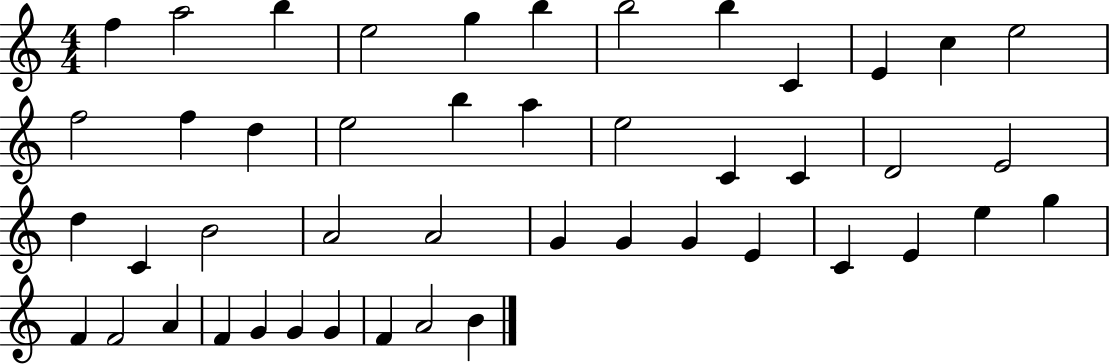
X:1
T:
M:4/4
L:1/8
K:C
f2 a4 b2 | e4 g2 b2 | b4 b2 C2 | E2 c2 e4 |
f4 f2 d2 | e4 b2 a2 | e4 C2 C2 | D4 E4 |
d2 C2 B4 | A4 A4 | G2 G2 G2 E2 | C2 E2 e2 g2 |
F2 F4 A2 | F2 G2 G2 G2 | F2 A4 B2 |]